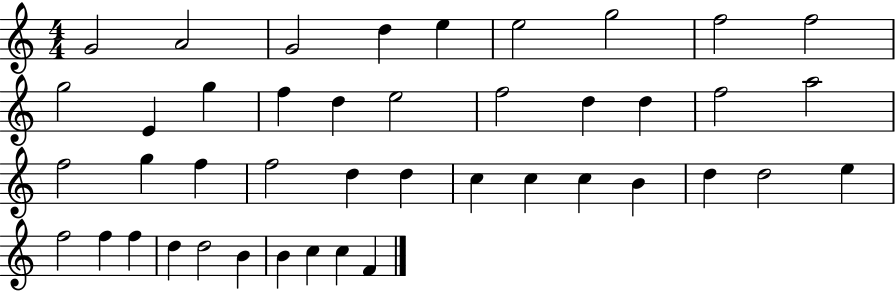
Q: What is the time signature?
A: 4/4